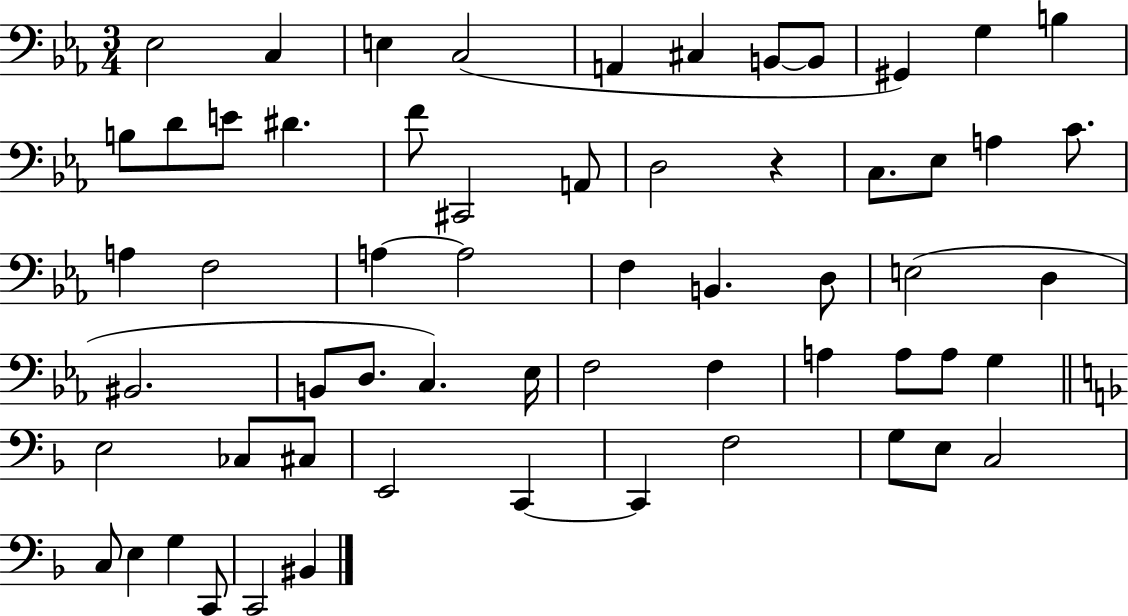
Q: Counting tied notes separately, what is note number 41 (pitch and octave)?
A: A3